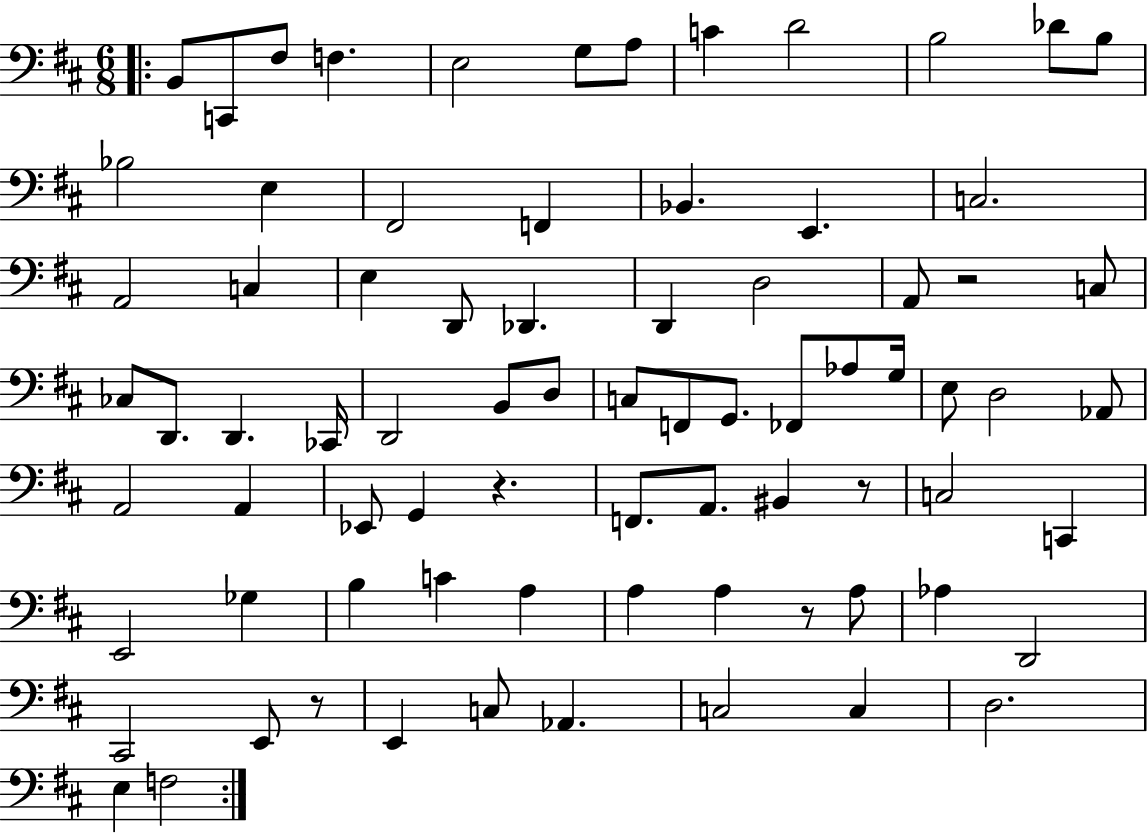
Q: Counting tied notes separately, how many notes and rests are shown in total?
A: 78